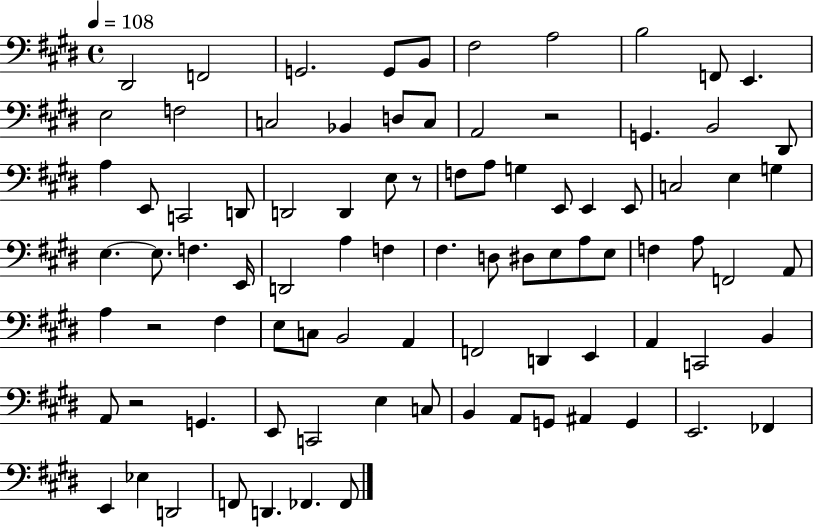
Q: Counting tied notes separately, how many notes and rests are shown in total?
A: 89